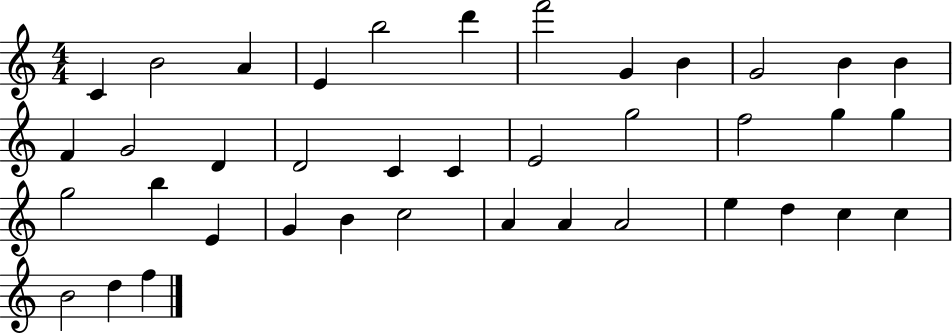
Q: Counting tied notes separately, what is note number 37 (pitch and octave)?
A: B4